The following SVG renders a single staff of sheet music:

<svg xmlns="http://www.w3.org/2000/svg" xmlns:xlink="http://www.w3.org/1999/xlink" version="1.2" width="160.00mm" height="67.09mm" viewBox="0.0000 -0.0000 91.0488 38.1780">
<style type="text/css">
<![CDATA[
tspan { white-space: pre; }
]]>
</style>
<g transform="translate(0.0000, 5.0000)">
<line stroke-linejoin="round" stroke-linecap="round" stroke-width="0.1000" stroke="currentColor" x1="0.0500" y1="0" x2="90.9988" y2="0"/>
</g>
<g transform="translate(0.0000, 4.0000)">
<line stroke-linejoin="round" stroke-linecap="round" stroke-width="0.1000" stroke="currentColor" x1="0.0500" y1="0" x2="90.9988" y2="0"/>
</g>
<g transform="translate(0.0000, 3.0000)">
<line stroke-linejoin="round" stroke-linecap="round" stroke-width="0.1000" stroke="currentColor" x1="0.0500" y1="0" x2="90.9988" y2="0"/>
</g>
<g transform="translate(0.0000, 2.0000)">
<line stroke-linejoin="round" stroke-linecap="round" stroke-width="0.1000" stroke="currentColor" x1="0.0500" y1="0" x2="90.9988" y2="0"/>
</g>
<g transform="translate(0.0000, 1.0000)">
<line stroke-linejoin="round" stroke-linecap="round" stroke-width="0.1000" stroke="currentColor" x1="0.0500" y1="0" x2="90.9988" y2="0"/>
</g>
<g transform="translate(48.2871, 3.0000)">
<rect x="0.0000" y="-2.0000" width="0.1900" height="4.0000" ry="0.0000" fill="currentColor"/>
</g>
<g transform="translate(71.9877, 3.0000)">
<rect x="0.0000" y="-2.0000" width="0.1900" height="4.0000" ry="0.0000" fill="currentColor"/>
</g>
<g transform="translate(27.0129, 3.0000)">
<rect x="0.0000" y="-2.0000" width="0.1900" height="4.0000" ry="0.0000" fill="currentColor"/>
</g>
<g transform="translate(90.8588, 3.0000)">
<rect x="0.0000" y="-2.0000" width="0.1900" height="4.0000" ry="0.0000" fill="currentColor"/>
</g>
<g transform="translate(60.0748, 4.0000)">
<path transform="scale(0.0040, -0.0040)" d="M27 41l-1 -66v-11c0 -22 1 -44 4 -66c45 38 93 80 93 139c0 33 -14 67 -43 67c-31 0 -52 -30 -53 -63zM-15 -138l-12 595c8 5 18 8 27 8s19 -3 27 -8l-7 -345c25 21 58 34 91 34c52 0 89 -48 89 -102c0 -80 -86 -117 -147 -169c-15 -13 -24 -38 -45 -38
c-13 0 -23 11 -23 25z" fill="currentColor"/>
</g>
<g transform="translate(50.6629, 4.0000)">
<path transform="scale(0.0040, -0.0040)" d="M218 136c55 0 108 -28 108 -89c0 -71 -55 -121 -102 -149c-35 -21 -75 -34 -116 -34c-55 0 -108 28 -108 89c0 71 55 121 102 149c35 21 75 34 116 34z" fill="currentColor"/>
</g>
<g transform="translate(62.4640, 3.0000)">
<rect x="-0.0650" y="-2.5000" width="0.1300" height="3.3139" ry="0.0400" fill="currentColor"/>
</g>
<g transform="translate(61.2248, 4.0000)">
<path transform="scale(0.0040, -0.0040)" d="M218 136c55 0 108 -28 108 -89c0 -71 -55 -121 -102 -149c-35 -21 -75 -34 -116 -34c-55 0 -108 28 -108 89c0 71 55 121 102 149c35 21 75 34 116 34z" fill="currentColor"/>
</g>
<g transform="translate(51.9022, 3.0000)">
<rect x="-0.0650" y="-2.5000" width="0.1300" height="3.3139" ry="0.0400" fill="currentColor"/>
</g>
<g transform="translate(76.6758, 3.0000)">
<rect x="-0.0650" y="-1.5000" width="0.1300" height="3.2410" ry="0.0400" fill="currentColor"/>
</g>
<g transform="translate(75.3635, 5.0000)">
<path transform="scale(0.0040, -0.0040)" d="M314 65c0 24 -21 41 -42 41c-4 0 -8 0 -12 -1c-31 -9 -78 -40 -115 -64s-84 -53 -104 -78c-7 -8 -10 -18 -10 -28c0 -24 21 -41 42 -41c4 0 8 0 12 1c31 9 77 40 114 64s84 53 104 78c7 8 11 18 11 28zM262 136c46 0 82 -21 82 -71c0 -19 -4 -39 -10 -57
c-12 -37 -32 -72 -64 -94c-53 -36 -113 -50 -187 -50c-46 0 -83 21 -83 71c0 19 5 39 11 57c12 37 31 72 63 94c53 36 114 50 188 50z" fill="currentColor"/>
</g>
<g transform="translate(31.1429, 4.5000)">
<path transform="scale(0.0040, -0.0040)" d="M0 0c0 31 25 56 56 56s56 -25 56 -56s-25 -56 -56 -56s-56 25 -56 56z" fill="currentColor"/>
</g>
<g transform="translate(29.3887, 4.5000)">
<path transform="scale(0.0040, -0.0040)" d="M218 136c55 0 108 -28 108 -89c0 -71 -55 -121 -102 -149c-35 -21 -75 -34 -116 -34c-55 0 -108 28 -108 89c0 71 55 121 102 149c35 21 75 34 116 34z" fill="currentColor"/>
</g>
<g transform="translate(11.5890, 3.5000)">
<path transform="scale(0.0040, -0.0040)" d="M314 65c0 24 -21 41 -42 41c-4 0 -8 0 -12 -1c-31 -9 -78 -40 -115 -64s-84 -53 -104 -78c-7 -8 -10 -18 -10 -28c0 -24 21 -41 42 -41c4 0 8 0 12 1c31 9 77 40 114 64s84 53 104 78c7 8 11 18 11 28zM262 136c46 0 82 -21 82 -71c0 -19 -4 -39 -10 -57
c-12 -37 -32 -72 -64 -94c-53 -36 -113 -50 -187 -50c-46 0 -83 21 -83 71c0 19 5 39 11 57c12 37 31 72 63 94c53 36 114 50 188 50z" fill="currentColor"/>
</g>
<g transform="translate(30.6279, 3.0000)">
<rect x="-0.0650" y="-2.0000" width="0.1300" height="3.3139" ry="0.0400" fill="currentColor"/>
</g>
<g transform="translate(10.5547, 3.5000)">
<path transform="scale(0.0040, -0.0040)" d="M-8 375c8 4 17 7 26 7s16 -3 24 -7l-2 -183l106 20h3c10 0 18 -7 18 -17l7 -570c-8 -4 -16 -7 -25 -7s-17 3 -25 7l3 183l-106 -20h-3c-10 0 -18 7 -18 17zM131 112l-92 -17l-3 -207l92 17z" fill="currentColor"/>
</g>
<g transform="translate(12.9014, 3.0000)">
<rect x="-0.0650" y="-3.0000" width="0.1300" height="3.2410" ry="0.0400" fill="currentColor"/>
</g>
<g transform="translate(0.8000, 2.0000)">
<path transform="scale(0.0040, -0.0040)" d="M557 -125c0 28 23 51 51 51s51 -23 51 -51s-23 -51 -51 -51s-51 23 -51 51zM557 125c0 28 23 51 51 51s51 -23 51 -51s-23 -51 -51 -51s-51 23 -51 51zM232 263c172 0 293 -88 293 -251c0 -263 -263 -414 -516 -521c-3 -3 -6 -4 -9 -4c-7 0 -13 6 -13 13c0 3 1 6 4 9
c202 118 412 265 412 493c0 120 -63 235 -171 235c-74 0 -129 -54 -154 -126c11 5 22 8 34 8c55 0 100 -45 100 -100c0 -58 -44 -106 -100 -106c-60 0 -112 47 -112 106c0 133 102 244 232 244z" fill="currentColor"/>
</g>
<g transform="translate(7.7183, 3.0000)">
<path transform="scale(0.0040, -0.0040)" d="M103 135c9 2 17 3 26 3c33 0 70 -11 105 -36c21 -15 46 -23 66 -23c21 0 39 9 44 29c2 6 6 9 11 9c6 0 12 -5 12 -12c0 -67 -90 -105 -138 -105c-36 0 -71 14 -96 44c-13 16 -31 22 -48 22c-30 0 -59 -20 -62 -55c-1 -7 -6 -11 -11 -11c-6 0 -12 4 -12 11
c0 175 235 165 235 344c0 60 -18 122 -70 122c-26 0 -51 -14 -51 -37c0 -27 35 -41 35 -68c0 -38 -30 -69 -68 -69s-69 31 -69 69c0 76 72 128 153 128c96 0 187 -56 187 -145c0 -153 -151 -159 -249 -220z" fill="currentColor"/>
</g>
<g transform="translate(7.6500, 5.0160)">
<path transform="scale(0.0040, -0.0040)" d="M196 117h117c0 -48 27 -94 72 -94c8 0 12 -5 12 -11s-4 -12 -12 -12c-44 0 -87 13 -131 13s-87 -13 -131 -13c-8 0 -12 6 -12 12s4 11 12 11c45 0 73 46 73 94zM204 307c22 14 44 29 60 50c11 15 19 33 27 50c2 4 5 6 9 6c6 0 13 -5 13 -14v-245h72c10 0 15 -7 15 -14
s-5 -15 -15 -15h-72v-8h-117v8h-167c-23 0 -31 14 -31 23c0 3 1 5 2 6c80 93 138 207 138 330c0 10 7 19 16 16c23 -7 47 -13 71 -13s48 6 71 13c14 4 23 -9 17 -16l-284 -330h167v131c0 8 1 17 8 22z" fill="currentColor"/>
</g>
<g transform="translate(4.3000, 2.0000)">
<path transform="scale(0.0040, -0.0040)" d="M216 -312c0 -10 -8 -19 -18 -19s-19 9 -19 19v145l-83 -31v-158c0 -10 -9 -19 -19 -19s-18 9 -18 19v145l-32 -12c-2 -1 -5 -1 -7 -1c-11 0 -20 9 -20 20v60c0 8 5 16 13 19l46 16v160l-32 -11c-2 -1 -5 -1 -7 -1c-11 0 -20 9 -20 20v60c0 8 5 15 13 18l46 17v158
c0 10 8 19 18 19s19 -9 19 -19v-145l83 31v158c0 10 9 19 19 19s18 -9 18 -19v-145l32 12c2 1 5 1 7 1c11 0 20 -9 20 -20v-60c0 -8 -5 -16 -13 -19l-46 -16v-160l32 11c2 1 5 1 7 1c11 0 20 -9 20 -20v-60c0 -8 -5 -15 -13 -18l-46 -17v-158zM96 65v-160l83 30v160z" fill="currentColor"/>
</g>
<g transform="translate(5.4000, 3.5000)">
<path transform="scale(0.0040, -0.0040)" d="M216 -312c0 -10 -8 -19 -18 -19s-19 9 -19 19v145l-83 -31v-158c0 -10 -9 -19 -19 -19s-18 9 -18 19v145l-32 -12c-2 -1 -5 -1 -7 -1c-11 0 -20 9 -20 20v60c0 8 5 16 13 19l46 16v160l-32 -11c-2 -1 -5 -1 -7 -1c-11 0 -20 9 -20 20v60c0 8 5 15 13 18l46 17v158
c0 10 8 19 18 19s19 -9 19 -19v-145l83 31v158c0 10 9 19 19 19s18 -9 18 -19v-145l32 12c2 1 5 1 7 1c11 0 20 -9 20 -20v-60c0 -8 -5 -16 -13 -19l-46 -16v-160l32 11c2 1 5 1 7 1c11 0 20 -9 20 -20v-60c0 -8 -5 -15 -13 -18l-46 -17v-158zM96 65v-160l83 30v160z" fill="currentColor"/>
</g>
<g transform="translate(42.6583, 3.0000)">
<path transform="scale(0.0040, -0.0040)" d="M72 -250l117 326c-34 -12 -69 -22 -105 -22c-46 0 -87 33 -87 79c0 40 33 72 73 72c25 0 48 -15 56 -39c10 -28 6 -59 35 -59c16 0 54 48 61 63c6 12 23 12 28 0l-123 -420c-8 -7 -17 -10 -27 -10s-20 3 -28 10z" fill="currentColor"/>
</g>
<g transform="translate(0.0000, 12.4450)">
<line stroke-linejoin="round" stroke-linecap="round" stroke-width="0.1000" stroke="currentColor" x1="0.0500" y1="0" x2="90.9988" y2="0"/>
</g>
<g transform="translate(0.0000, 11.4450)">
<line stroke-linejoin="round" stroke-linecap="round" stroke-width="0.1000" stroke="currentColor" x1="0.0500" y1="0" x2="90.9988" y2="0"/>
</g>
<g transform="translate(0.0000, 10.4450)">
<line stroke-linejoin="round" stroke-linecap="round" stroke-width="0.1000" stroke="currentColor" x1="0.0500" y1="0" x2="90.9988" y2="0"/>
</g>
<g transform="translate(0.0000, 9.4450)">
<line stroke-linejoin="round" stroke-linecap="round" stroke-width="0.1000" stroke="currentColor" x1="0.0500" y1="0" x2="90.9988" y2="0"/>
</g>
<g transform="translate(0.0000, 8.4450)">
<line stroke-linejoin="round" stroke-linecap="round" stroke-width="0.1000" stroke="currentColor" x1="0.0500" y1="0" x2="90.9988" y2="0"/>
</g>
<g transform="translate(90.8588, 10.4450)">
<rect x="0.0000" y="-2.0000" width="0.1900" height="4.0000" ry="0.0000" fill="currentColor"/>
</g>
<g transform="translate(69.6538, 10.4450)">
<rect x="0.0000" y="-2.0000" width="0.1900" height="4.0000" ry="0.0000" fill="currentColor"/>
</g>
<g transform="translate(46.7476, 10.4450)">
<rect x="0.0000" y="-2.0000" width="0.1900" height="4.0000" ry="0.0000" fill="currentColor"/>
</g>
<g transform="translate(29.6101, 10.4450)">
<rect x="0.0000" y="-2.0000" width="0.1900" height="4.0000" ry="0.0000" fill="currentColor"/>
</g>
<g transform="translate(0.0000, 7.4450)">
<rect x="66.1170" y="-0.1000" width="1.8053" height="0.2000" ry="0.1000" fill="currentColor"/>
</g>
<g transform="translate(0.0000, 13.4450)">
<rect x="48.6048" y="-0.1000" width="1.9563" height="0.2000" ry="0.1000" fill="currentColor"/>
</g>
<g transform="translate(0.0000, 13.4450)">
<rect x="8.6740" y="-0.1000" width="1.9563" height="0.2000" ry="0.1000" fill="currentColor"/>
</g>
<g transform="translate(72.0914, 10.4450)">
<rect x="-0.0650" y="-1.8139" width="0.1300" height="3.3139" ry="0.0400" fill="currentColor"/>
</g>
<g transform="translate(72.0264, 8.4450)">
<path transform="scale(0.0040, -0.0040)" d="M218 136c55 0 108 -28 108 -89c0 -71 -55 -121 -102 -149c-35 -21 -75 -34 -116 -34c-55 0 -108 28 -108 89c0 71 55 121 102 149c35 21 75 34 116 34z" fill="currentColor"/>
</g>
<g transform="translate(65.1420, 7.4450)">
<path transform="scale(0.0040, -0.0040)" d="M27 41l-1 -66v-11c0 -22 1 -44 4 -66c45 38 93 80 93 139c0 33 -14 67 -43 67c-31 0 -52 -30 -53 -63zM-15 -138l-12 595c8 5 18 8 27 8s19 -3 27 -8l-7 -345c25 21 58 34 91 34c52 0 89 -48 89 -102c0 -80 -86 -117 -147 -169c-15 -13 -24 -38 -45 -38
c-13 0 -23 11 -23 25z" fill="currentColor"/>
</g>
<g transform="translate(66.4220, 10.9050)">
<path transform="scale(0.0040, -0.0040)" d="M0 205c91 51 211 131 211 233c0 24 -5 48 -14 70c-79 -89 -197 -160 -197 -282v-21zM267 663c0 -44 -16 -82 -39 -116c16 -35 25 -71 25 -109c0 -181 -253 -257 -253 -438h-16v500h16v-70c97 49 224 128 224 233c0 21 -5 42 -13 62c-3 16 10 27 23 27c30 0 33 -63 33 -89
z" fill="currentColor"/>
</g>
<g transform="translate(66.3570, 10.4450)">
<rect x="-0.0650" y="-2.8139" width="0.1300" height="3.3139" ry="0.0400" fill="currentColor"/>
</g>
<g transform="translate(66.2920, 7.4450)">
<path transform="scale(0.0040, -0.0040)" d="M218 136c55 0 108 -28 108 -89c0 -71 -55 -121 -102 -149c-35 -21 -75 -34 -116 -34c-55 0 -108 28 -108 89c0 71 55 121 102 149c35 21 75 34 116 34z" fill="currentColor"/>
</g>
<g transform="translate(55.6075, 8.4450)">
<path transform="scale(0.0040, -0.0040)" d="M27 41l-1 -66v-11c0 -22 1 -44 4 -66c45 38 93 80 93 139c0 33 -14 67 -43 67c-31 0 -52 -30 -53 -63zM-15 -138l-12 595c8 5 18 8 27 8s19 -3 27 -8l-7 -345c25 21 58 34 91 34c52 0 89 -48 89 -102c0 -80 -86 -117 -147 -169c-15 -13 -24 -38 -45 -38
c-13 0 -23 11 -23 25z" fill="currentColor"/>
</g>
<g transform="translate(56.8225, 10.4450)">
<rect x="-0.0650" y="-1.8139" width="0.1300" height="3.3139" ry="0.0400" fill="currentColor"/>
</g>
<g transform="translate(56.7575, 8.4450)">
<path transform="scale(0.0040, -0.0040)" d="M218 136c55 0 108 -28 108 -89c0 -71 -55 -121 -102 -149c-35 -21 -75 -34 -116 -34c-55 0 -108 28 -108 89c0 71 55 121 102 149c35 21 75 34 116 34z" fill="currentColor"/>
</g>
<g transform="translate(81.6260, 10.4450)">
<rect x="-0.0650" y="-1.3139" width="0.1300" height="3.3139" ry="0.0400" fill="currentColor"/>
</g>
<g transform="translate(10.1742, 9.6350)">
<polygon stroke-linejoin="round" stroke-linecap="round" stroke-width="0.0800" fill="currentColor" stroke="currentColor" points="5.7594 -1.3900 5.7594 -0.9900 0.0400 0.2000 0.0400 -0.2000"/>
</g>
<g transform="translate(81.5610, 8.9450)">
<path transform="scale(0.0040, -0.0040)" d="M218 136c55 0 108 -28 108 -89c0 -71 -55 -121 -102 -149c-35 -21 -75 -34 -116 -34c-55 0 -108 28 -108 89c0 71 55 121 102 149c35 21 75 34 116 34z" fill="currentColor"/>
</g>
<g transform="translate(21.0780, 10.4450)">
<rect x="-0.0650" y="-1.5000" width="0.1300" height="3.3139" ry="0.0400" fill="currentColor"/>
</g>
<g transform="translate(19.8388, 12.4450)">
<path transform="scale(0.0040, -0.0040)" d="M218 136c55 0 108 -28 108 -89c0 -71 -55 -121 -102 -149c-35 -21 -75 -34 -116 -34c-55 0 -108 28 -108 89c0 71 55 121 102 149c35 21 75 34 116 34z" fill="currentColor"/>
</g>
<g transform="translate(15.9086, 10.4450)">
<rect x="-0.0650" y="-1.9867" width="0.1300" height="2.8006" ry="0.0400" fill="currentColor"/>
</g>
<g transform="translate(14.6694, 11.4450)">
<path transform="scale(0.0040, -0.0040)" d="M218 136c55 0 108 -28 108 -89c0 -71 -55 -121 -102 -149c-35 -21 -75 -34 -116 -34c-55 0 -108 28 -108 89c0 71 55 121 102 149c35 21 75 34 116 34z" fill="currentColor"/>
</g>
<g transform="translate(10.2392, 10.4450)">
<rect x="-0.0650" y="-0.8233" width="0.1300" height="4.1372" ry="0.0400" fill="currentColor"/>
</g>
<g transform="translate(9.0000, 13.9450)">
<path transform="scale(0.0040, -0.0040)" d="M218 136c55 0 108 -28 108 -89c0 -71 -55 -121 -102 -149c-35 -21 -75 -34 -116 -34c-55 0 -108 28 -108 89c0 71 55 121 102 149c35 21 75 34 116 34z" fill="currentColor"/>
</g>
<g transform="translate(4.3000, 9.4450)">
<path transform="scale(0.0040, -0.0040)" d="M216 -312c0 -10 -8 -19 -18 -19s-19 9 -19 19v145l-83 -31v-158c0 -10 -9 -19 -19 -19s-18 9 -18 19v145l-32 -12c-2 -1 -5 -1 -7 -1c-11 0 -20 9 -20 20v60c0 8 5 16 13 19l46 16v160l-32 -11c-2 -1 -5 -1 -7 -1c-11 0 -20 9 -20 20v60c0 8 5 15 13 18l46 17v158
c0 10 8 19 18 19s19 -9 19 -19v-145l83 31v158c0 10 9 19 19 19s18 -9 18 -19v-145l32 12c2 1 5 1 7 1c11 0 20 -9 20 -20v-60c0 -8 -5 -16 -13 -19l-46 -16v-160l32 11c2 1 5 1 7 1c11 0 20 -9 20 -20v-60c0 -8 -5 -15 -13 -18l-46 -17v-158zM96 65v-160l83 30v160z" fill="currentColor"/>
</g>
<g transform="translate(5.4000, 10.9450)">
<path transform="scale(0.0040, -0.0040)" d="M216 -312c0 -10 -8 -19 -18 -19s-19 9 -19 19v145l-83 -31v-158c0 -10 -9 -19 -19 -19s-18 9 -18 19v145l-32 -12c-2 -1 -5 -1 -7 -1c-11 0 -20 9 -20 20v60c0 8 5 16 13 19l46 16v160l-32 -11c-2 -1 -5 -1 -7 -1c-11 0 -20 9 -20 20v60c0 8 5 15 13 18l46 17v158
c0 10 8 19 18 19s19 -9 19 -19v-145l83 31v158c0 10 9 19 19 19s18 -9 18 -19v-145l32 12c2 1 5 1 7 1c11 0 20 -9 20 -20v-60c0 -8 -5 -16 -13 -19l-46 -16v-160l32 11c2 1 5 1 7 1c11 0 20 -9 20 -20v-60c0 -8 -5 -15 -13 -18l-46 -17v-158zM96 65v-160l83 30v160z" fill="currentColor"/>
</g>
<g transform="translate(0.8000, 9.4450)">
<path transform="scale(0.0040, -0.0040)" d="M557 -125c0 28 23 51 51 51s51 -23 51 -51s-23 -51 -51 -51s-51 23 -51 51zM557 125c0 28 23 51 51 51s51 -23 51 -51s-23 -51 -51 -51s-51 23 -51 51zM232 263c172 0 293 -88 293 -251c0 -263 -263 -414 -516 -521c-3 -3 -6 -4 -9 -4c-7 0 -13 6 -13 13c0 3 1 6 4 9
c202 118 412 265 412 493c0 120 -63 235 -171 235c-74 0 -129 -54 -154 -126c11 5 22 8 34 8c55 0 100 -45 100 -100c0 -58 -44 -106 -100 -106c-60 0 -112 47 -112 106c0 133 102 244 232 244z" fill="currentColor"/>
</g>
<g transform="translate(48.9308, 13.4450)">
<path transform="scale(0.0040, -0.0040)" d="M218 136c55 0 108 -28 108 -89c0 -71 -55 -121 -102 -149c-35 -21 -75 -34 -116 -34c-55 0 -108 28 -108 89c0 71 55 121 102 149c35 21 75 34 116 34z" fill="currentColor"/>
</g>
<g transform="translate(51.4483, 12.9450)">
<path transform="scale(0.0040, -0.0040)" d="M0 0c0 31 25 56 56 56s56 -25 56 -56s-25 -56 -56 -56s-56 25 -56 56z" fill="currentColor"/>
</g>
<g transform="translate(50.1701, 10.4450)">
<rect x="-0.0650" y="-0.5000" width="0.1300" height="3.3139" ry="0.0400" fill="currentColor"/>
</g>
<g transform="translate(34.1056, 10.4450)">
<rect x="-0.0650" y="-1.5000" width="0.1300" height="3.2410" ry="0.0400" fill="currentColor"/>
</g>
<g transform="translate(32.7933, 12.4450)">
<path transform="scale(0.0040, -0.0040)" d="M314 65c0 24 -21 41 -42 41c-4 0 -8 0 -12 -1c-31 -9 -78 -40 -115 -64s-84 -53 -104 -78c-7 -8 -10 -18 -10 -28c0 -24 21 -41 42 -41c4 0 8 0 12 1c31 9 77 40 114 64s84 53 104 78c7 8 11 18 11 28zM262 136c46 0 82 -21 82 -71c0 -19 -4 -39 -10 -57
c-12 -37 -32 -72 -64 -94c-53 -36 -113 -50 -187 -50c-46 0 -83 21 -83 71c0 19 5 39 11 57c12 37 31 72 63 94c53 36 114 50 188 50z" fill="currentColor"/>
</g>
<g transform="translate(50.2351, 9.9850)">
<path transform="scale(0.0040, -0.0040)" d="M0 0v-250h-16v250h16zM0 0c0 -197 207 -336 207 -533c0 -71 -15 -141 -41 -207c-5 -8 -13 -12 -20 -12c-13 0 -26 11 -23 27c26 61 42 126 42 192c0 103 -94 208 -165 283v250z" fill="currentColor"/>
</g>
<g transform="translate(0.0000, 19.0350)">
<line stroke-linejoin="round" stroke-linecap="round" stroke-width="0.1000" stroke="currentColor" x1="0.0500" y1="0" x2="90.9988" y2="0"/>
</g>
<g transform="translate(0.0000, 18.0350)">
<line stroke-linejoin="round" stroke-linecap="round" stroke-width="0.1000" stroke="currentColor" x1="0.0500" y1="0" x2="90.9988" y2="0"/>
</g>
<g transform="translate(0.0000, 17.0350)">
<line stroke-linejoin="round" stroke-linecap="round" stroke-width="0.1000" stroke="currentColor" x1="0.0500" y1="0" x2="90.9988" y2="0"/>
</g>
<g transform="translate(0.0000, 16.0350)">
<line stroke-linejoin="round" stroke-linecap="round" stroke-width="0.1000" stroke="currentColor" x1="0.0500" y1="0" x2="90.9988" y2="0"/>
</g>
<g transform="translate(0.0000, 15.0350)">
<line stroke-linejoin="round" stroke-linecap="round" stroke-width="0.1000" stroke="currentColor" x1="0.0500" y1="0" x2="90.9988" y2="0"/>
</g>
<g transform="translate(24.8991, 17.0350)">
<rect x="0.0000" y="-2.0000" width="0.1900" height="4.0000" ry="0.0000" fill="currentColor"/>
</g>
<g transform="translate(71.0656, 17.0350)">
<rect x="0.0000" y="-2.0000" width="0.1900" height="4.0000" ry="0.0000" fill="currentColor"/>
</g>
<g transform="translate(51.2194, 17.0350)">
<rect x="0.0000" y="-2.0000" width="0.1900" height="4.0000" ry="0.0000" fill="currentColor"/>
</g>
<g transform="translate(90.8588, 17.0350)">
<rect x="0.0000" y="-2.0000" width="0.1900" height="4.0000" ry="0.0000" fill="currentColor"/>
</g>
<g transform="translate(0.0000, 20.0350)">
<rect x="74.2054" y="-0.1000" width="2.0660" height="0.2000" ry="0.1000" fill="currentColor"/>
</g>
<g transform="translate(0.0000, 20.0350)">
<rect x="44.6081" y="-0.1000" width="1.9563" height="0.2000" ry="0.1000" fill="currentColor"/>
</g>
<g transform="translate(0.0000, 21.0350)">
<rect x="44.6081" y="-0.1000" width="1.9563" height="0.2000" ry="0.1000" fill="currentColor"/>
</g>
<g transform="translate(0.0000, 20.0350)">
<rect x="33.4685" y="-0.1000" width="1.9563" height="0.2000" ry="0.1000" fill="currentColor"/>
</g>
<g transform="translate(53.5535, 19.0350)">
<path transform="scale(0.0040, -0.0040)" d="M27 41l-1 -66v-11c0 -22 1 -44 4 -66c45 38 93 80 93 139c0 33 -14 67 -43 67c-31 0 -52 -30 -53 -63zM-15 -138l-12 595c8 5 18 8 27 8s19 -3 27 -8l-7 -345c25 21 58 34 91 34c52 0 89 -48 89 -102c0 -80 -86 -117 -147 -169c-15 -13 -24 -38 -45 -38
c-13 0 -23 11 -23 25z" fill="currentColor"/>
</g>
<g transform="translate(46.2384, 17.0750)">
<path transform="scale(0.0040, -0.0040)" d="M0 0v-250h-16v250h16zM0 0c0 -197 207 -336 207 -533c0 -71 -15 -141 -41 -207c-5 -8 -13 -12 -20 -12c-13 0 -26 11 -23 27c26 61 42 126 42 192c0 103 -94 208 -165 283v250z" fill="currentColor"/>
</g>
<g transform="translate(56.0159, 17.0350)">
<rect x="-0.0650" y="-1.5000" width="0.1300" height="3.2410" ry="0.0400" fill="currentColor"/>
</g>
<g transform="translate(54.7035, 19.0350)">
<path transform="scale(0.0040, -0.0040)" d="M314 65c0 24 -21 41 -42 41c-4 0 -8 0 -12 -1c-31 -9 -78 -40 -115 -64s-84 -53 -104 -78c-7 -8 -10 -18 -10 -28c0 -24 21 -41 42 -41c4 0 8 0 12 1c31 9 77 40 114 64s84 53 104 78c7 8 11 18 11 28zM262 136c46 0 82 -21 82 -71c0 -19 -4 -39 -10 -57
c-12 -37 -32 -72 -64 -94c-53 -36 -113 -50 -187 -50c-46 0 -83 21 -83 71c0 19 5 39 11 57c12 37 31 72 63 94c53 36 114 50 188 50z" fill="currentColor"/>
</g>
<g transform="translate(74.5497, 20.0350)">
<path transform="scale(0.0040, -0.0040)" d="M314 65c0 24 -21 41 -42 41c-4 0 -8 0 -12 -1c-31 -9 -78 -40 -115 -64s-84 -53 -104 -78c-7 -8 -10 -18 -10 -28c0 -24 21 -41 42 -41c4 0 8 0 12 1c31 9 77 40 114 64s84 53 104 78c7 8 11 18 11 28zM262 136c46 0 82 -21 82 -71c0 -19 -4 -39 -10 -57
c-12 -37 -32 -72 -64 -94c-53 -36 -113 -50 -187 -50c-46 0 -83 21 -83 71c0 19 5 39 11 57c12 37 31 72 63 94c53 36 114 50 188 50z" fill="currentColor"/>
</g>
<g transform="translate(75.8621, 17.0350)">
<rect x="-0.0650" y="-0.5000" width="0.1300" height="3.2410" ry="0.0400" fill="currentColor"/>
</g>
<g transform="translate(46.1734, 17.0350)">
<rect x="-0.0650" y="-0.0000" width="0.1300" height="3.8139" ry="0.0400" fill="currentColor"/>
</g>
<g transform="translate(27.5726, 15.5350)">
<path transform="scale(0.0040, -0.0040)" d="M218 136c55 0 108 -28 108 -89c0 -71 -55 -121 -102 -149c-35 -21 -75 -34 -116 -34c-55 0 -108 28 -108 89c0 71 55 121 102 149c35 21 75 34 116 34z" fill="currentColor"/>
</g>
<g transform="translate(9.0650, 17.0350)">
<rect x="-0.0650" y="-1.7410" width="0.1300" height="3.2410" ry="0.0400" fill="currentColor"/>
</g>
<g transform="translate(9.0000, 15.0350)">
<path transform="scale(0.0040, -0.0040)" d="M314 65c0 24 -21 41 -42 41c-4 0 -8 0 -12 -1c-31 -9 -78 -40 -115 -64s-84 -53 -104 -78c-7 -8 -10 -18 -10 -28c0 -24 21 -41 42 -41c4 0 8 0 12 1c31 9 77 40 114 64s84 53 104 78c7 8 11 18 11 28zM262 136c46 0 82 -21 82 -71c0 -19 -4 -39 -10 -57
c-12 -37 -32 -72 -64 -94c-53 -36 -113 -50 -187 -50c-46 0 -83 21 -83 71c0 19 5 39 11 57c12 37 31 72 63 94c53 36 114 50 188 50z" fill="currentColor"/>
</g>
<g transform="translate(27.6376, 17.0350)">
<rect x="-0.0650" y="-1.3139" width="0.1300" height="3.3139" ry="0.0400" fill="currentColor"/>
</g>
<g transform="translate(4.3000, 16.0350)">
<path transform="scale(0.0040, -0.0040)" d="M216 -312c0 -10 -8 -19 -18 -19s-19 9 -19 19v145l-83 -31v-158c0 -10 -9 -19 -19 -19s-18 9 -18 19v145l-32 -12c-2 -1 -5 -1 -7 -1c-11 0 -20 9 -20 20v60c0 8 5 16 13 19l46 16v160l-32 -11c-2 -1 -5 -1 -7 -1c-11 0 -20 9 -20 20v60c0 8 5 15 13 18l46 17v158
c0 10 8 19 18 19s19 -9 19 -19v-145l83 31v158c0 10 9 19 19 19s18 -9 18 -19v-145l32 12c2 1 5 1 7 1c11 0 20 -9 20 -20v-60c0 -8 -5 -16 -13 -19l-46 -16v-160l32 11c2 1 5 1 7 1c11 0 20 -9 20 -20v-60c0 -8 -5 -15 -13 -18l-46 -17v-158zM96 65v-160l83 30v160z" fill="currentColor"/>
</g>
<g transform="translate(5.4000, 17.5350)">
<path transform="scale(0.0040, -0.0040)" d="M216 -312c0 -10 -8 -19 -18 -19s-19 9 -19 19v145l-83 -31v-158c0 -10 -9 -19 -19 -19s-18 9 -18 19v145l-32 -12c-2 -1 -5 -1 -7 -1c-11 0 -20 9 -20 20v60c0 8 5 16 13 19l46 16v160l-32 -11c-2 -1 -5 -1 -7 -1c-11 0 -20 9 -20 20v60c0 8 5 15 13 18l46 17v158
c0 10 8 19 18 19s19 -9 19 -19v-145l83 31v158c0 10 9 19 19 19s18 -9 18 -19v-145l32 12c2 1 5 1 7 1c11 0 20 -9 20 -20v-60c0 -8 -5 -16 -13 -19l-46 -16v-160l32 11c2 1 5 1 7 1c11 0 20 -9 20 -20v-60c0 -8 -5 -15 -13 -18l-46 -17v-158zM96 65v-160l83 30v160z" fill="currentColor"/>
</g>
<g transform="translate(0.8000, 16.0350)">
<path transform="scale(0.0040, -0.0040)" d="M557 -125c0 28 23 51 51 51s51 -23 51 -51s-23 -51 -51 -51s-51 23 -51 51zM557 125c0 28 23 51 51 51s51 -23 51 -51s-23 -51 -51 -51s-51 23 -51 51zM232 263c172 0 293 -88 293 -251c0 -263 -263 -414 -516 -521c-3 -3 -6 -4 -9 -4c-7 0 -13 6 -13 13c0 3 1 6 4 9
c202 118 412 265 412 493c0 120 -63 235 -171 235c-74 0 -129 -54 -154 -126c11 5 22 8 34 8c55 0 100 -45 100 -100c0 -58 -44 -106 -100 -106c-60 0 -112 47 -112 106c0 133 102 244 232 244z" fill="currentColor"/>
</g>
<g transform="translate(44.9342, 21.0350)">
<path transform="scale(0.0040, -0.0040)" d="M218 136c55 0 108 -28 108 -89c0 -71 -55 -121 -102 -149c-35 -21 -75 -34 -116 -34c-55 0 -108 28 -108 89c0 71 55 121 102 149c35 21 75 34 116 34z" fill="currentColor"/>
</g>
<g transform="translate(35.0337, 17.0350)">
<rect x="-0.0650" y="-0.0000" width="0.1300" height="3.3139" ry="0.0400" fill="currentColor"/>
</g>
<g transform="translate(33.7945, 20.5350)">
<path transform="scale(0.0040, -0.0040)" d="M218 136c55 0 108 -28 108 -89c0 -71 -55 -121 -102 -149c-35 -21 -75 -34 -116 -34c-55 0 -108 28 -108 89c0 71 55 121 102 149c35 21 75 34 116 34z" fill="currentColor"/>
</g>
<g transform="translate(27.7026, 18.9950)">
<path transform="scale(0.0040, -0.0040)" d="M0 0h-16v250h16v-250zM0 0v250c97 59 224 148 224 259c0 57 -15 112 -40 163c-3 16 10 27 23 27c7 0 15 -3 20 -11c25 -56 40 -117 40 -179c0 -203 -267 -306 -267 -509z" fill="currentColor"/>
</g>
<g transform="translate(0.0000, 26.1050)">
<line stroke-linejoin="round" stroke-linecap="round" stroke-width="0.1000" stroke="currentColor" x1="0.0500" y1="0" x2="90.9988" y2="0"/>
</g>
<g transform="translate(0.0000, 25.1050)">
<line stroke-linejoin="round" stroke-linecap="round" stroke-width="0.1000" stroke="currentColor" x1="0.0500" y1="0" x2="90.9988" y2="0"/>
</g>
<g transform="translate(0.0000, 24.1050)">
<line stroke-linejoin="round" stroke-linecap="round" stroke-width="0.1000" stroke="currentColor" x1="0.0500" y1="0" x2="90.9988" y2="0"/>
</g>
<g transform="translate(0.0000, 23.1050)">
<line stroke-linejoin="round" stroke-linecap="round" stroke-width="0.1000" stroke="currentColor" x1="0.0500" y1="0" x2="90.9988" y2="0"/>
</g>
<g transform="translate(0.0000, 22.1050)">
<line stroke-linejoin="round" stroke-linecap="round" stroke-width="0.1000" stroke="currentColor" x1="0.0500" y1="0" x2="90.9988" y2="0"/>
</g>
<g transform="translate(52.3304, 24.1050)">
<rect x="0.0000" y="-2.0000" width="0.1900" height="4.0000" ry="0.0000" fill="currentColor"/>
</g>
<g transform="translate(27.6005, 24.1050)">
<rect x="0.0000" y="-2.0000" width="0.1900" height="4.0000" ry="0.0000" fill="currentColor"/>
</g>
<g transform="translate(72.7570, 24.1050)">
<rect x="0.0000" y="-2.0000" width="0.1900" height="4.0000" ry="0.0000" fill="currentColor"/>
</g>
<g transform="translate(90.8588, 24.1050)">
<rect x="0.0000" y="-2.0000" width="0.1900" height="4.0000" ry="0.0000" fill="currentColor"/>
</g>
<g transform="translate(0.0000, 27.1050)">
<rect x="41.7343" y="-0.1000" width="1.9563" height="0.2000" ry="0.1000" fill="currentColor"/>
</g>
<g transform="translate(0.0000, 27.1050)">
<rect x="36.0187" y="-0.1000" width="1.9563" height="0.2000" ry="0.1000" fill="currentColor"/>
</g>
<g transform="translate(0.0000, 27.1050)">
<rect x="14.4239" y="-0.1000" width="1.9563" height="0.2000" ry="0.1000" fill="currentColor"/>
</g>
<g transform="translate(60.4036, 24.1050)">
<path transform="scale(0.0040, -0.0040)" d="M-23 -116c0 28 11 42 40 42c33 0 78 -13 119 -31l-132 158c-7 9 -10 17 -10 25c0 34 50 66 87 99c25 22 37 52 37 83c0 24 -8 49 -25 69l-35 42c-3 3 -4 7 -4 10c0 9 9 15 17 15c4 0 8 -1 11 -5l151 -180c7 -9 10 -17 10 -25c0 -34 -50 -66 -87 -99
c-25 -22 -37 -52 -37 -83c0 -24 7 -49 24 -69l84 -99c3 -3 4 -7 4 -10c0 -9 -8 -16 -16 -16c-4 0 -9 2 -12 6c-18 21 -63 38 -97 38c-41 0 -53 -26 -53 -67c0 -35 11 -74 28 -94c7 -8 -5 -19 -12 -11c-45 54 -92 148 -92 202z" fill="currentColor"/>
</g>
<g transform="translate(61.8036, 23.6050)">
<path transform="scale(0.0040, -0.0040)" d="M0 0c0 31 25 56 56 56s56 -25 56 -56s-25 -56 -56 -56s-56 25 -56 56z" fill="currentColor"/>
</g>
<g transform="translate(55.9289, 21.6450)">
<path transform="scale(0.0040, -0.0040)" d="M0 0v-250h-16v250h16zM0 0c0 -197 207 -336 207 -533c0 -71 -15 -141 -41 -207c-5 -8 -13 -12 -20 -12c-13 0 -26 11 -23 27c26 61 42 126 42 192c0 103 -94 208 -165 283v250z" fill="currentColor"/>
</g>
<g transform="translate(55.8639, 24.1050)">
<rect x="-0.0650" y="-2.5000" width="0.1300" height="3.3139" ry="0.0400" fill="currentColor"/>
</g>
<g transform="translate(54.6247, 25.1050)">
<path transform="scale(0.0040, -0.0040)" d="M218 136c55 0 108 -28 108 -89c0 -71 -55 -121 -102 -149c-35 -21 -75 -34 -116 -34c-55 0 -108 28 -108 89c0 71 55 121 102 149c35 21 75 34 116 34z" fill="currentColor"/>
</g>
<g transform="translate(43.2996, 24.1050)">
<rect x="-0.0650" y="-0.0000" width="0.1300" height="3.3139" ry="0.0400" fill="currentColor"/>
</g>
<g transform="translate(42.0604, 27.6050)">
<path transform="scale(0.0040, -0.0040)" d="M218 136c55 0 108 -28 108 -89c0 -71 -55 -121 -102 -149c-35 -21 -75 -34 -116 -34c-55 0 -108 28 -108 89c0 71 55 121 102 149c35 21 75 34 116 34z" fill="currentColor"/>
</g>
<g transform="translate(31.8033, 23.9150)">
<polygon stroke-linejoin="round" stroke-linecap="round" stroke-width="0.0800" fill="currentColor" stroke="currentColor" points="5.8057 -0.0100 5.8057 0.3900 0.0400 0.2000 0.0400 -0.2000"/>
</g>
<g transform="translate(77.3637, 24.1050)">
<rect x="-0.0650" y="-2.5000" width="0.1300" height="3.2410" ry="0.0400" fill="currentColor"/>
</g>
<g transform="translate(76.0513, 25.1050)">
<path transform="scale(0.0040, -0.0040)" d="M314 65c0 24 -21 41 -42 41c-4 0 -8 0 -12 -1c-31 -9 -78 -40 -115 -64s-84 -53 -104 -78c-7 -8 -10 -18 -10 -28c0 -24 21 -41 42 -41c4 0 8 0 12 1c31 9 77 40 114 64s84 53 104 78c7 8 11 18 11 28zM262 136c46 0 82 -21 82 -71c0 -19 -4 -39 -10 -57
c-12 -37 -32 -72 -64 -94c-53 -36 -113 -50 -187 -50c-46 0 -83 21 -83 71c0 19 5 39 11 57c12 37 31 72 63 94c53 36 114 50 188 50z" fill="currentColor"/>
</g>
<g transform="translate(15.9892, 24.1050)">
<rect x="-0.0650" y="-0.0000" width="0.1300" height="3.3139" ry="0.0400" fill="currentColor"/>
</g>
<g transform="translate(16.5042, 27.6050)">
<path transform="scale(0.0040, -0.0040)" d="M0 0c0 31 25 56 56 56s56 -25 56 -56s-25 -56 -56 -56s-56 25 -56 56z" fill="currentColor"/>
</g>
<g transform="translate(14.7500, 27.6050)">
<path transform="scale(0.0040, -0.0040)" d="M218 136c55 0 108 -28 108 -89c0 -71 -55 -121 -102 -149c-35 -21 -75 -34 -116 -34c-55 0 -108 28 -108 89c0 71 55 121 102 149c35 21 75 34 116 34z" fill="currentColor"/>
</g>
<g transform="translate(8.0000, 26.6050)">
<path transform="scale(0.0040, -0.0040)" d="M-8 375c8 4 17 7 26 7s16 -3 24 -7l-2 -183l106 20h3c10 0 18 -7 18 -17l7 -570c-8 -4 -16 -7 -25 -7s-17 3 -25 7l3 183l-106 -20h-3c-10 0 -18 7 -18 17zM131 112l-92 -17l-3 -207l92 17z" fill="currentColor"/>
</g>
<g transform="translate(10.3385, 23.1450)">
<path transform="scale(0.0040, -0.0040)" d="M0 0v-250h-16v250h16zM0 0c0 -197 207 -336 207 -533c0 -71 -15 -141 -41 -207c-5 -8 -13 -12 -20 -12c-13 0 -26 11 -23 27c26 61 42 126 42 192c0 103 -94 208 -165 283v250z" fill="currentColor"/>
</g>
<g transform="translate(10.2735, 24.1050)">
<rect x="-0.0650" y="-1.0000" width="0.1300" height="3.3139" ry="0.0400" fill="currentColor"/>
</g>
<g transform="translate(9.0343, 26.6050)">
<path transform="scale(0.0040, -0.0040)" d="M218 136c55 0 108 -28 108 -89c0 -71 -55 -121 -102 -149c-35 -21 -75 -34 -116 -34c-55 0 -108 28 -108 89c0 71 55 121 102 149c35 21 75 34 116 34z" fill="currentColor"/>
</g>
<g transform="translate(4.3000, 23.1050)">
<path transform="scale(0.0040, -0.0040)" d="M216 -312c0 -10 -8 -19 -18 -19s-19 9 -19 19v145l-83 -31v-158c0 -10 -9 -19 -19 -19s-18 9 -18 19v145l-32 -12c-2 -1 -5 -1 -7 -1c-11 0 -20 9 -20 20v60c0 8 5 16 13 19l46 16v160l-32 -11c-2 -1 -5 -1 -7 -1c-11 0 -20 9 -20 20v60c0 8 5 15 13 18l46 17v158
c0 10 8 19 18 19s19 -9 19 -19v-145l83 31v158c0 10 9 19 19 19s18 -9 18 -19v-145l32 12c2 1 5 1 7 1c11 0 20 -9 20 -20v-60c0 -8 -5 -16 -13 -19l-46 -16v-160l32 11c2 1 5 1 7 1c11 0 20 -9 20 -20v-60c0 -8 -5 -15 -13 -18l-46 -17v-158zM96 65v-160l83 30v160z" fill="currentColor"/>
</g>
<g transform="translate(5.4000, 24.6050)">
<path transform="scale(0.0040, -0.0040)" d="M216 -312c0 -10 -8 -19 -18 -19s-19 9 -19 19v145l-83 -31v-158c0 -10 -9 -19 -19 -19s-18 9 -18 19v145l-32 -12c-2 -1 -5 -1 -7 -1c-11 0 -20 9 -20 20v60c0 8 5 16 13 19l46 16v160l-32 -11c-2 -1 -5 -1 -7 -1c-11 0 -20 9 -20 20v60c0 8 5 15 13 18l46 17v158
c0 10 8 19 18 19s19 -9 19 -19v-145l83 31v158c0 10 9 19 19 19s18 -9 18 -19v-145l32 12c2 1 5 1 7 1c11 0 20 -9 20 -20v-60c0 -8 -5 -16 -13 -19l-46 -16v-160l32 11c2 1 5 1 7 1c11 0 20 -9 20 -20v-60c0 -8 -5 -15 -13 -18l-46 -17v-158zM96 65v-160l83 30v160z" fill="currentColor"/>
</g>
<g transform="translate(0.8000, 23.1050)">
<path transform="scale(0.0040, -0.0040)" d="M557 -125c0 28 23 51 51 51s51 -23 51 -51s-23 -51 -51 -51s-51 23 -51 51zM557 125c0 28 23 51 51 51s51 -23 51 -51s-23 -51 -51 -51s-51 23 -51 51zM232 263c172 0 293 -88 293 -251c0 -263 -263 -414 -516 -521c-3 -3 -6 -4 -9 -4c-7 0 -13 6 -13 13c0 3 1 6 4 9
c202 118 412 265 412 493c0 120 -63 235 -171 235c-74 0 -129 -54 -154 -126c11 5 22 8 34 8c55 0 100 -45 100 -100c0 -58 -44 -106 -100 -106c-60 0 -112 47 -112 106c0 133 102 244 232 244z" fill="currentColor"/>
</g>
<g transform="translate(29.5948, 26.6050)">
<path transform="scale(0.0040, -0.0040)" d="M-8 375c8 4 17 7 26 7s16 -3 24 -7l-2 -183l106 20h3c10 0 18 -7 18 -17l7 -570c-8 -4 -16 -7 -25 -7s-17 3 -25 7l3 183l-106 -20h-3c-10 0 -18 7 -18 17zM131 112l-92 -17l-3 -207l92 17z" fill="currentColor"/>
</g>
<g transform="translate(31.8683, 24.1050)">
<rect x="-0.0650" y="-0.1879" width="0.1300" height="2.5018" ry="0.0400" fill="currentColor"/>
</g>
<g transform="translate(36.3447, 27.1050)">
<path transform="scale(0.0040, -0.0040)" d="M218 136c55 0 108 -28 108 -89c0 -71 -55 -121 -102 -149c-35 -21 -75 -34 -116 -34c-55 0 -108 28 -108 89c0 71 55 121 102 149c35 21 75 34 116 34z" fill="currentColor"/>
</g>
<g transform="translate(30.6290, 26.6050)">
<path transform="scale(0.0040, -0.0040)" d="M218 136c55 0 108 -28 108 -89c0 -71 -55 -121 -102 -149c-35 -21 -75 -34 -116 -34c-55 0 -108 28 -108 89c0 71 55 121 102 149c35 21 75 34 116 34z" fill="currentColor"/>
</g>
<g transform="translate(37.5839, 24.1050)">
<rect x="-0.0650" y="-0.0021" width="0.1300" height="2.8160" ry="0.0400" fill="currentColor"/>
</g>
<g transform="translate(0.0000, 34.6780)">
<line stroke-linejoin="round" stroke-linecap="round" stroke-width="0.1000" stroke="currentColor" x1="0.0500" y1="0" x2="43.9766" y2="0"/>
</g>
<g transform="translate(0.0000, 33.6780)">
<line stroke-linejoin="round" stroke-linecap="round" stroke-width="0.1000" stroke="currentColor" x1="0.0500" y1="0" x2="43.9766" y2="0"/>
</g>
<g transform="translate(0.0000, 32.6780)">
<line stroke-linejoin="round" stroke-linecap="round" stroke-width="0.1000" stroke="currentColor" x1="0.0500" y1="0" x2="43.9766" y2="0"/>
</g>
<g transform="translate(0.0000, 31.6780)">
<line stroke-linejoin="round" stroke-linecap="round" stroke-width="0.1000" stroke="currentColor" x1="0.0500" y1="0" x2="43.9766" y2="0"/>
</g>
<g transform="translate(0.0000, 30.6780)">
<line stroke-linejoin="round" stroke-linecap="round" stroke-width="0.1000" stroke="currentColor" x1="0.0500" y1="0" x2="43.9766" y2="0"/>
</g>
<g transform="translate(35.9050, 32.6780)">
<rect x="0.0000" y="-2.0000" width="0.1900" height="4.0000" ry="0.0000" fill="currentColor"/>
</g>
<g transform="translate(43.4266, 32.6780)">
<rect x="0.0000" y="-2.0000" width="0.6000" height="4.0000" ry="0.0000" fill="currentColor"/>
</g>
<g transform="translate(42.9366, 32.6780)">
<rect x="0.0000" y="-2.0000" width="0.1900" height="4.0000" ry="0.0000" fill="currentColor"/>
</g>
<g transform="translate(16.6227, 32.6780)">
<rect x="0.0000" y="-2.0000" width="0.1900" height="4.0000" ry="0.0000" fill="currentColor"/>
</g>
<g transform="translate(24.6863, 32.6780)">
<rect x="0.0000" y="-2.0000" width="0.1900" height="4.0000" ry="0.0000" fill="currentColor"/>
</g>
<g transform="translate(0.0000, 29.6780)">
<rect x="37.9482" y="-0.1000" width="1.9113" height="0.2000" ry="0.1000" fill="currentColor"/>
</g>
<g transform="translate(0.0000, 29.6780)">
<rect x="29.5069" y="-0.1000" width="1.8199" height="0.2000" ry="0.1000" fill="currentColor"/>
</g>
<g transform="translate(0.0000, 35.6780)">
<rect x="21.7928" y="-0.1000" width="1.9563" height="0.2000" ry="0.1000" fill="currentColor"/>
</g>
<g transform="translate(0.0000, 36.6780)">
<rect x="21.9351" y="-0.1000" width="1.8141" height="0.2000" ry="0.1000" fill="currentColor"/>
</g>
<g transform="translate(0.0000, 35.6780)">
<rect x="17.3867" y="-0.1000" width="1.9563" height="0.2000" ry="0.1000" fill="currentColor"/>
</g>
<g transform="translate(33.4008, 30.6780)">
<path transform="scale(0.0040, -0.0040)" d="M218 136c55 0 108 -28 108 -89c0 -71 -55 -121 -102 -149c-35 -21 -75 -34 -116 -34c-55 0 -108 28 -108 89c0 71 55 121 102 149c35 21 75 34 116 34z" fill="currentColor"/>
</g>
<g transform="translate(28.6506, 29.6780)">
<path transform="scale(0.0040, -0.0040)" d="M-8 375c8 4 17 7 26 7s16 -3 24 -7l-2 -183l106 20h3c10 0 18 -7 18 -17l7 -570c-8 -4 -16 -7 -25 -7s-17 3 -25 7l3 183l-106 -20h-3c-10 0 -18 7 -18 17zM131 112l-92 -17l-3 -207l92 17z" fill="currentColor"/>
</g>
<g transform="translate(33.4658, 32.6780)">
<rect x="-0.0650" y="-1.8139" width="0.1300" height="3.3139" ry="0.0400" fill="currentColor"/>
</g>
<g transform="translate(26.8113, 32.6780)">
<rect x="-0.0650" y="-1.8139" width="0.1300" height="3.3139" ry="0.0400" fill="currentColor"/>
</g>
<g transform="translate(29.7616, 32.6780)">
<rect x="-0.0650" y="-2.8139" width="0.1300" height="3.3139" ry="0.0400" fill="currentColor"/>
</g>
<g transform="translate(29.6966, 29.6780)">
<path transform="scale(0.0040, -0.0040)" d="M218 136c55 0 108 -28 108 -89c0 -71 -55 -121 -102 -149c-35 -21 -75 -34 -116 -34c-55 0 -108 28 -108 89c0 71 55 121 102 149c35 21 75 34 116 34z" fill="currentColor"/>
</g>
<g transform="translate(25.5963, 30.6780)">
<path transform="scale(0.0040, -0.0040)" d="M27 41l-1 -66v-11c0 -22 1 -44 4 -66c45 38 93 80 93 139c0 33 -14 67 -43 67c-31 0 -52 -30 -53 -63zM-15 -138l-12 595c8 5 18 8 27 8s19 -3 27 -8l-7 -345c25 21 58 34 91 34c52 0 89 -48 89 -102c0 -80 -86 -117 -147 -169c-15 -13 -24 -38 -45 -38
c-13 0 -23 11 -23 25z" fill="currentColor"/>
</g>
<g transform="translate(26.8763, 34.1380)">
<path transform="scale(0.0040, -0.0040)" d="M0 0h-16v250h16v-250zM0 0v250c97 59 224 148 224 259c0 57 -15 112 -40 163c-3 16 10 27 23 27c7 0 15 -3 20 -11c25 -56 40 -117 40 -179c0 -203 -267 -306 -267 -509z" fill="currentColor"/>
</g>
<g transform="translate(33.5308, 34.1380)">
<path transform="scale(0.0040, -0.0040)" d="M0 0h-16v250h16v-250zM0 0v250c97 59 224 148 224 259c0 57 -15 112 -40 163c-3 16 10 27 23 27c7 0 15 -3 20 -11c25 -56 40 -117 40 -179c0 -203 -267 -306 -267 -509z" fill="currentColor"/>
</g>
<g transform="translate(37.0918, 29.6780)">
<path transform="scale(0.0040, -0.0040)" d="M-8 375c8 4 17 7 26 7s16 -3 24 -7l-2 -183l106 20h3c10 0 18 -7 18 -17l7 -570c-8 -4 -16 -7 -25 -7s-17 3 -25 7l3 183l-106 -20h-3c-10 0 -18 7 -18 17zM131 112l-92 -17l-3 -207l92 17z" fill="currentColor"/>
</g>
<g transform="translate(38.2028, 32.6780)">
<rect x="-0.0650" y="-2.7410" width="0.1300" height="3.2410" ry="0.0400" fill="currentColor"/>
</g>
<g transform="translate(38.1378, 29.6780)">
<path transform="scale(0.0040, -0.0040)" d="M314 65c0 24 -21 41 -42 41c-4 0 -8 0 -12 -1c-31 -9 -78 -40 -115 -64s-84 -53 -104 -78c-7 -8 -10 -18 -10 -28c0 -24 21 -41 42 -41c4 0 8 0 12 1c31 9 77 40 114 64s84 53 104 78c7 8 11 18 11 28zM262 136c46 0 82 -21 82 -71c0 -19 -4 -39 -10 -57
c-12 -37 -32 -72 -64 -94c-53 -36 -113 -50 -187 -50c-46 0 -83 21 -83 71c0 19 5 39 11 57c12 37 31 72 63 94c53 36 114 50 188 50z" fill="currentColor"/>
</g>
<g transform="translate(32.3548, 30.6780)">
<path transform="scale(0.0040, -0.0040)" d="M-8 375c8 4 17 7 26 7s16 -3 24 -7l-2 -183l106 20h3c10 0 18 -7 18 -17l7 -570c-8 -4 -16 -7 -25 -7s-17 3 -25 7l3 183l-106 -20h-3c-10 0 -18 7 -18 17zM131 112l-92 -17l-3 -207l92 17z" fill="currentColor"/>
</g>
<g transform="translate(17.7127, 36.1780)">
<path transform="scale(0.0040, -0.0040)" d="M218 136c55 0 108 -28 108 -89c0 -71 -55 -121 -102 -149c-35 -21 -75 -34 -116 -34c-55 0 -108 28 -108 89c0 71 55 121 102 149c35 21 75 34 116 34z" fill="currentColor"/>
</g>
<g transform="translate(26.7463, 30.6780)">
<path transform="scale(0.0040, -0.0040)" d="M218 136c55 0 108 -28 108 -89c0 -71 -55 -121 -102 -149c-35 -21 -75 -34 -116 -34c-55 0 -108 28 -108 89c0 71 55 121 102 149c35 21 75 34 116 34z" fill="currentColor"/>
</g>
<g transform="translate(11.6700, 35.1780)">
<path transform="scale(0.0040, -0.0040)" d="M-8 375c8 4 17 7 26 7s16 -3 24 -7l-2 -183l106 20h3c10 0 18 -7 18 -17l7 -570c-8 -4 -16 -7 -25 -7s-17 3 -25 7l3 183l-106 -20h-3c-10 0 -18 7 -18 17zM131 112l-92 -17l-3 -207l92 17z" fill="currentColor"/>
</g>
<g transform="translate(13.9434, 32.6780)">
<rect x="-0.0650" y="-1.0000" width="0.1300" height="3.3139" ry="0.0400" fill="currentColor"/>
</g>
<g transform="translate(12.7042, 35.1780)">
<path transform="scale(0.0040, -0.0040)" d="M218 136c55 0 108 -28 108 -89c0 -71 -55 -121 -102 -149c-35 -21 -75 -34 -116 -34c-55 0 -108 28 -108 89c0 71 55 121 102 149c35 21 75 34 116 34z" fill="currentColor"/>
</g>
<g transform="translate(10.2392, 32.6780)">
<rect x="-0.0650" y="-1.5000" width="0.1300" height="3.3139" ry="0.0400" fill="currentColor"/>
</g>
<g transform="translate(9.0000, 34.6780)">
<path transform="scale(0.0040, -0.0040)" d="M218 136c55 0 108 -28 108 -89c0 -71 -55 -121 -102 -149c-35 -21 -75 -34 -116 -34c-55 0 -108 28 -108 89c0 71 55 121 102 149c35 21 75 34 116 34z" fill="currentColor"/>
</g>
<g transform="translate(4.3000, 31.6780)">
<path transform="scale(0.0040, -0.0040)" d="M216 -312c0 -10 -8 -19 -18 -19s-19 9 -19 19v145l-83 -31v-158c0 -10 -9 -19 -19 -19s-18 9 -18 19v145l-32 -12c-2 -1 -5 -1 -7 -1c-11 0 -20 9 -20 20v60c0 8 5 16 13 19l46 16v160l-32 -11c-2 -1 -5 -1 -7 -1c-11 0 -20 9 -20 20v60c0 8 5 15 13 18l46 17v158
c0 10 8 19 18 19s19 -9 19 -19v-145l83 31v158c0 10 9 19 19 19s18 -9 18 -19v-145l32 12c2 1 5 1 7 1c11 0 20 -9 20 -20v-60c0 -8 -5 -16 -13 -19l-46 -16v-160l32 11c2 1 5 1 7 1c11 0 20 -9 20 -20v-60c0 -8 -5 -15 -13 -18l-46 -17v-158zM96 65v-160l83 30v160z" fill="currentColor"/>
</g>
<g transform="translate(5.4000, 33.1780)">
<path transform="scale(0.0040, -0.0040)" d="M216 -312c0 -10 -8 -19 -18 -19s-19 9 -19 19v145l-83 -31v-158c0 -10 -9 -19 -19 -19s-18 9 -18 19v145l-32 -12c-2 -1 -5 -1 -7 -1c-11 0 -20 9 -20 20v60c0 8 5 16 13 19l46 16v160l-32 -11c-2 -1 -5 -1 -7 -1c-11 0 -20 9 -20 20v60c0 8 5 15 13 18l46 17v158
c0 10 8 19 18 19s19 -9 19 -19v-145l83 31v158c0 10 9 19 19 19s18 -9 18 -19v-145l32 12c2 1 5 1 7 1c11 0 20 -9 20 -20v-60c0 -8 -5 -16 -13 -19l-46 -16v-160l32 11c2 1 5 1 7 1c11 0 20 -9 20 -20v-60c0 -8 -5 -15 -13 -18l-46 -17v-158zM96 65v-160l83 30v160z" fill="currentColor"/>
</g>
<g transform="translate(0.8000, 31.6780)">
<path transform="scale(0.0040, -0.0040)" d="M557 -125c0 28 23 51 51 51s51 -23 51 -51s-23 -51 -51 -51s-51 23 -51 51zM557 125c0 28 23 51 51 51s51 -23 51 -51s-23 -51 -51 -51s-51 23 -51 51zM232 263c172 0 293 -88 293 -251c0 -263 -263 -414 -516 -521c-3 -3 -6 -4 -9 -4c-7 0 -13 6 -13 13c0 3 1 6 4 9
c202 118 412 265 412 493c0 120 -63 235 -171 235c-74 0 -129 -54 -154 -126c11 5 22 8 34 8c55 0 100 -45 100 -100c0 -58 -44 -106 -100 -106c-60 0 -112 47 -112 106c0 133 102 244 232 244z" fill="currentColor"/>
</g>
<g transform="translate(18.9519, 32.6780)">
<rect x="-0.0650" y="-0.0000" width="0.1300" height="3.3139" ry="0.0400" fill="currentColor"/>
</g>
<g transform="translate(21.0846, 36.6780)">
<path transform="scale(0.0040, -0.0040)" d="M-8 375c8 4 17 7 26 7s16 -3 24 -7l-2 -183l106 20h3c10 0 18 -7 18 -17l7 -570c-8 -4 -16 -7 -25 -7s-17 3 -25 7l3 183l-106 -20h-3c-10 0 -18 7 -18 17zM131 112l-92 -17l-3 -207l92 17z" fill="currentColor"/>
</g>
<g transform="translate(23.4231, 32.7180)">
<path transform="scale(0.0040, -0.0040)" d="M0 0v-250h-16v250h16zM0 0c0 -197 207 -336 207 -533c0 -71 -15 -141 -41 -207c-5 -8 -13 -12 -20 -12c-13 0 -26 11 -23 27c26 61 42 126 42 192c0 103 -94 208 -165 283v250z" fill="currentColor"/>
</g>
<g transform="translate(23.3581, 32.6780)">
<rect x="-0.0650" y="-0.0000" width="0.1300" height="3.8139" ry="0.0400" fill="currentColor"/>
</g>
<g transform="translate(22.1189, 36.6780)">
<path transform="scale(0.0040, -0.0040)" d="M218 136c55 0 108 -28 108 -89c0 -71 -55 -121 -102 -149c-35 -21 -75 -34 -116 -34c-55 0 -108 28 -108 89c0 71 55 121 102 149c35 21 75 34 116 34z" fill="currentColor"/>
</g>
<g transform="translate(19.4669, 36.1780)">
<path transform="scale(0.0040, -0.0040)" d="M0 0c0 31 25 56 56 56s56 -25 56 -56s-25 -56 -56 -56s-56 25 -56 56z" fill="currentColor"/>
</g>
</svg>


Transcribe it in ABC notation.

X:1
T:
M:2/4
L:1/8
K:D clef=bass
=C,4 | A,,3 z | B,,2 _B,,2 | G,,4 |
D,, B,, G,,2 | G,,4 | E,,3/2 _A,2 _C/2 | A,2 G,2 |
A,4 | G, D,,2 C,, | _G,,4 | E,,4 |
=F,, D,,3 | =F,, E,, D,,2 | B,, z3 | B,,4 |
G,,2 =F,,2 | D,,3 =C,, | _A, =C2 =A, | =C4 |]